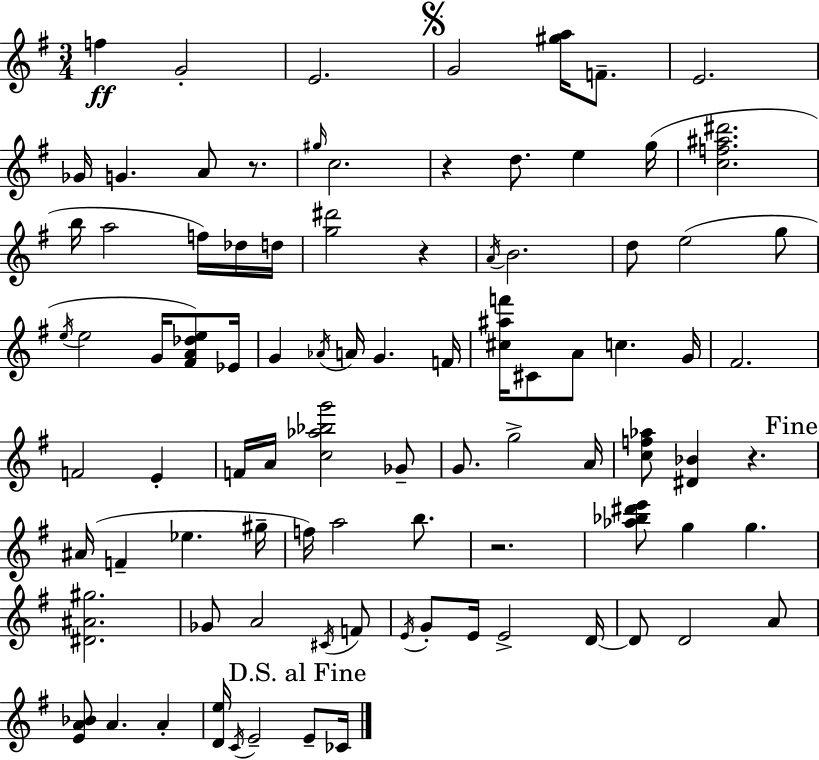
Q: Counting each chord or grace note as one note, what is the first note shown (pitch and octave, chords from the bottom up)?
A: F5